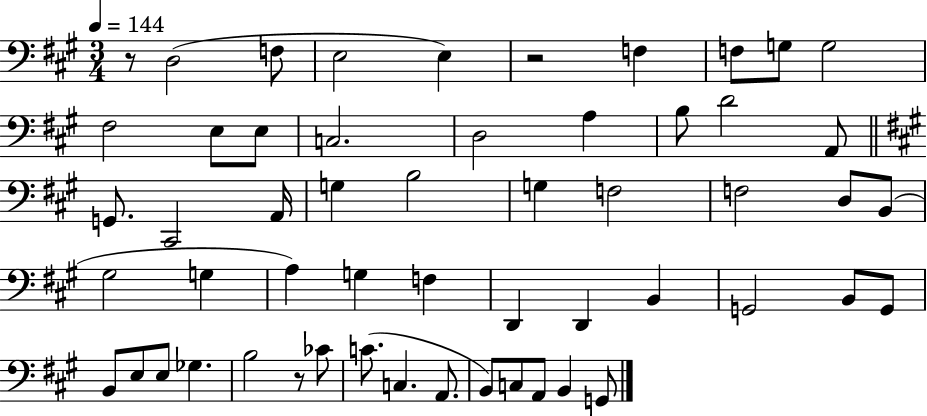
{
  \clef bass
  \numericTimeSignature
  \time 3/4
  \key a \major
  \tempo 4 = 144
  r8 d2( f8 | e2 e4) | r2 f4 | f8 g8 g2 | \break fis2 e8 e8 | c2. | d2 a4 | b8 d'2 a,8 | \break \bar "||" \break \key a \major g,8. cis,2 a,16 | g4 b2 | g4 f2 | f2 d8 b,8( | \break gis2 g4 | a4) g4 f4 | d,4 d,4 b,4 | g,2 b,8 g,8 | \break b,8 e8 e8 ges4. | b2 r8 ces'8 | c'8.( c4. a,8. | b,8) c8 a,8 b,4 g,8 | \break \bar "|."
}